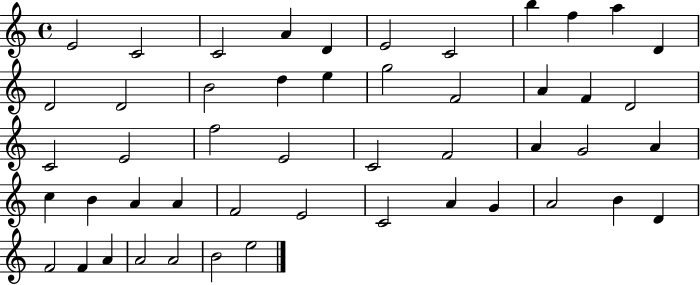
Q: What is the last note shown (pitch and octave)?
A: E5